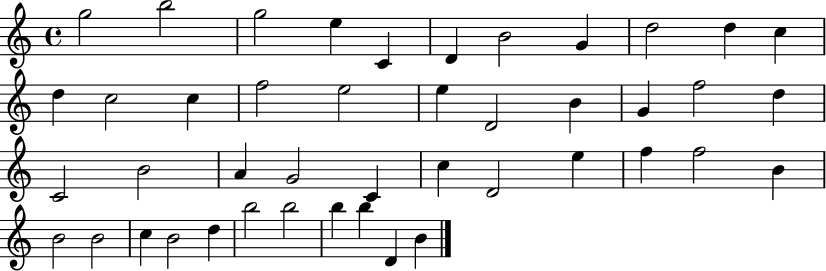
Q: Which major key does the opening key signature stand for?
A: C major